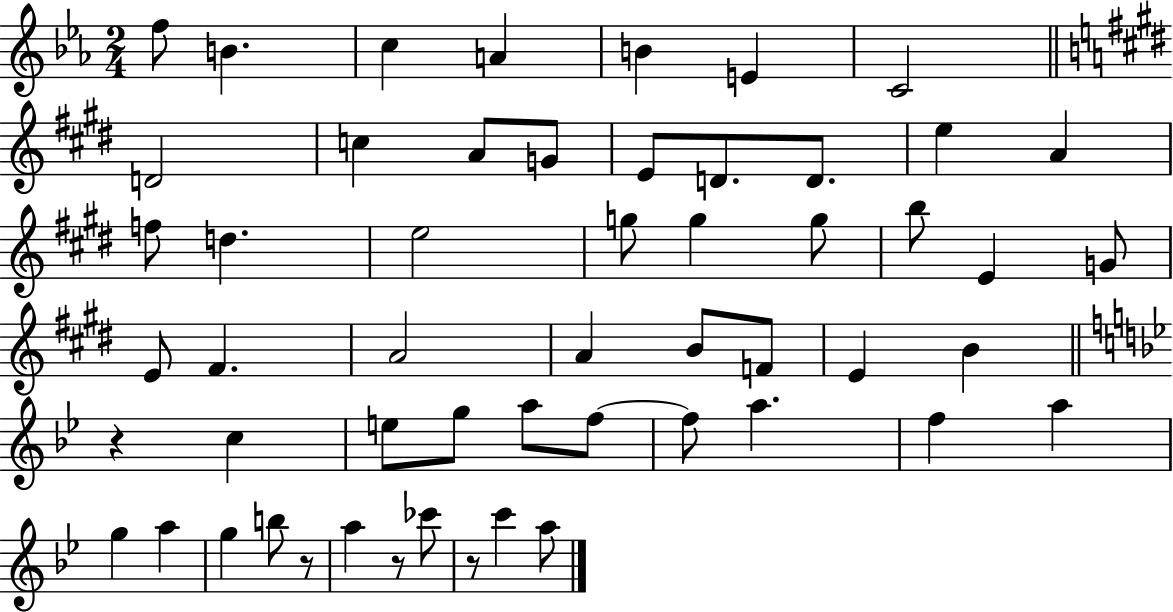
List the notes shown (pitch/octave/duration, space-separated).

F5/e B4/q. C5/q A4/q B4/q E4/q C4/h D4/h C5/q A4/e G4/e E4/e D4/e. D4/e. E5/q A4/q F5/e D5/q. E5/h G5/e G5/q G5/e B5/e E4/q G4/e E4/e F#4/q. A4/h A4/q B4/e F4/e E4/q B4/q R/q C5/q E5/e G5/e A5/e F5/e F5/e A5/q. F5/q A5/q G5/q A5/q G5/q B5/e R/e A5/q R/e Cb6/e R/e C6/q A5/e